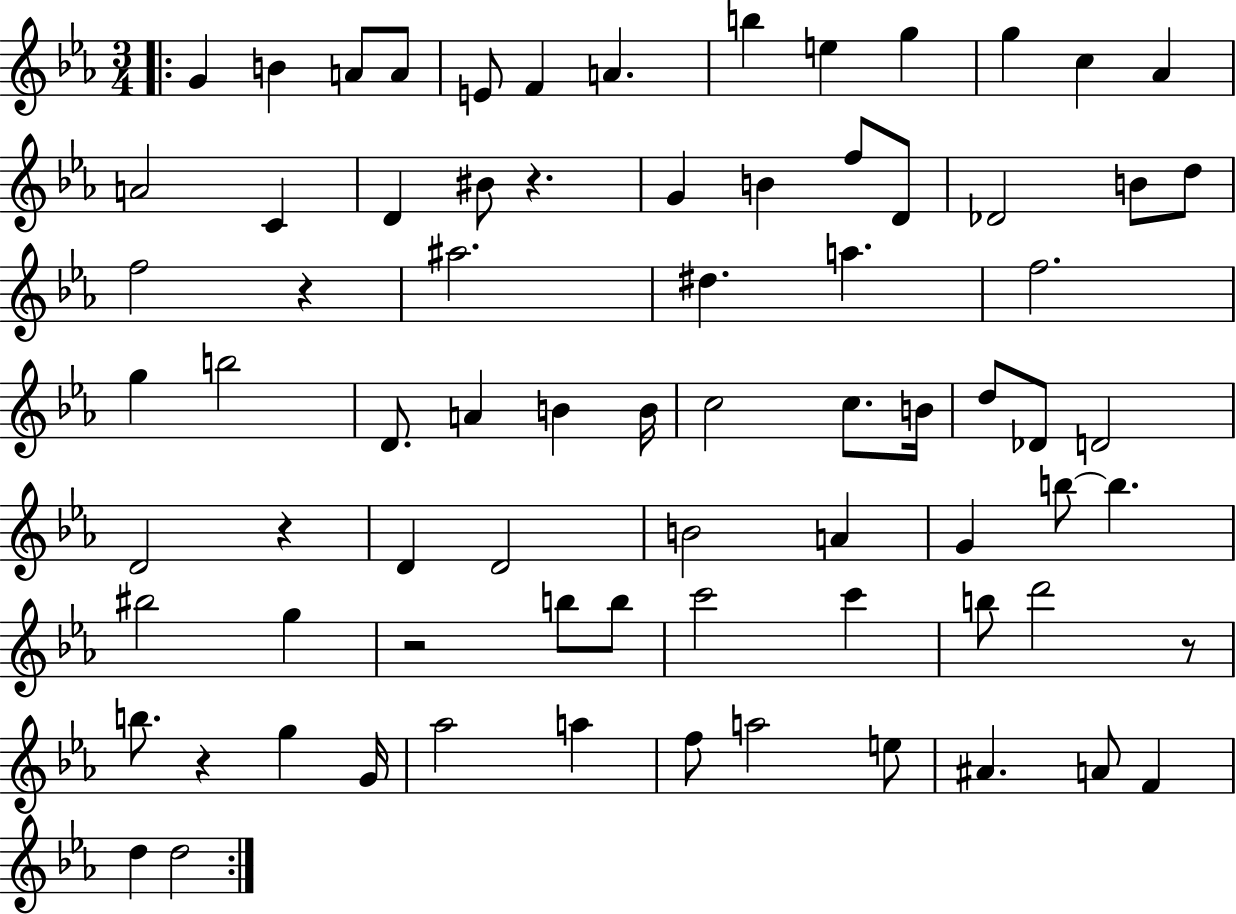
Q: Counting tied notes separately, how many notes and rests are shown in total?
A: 76